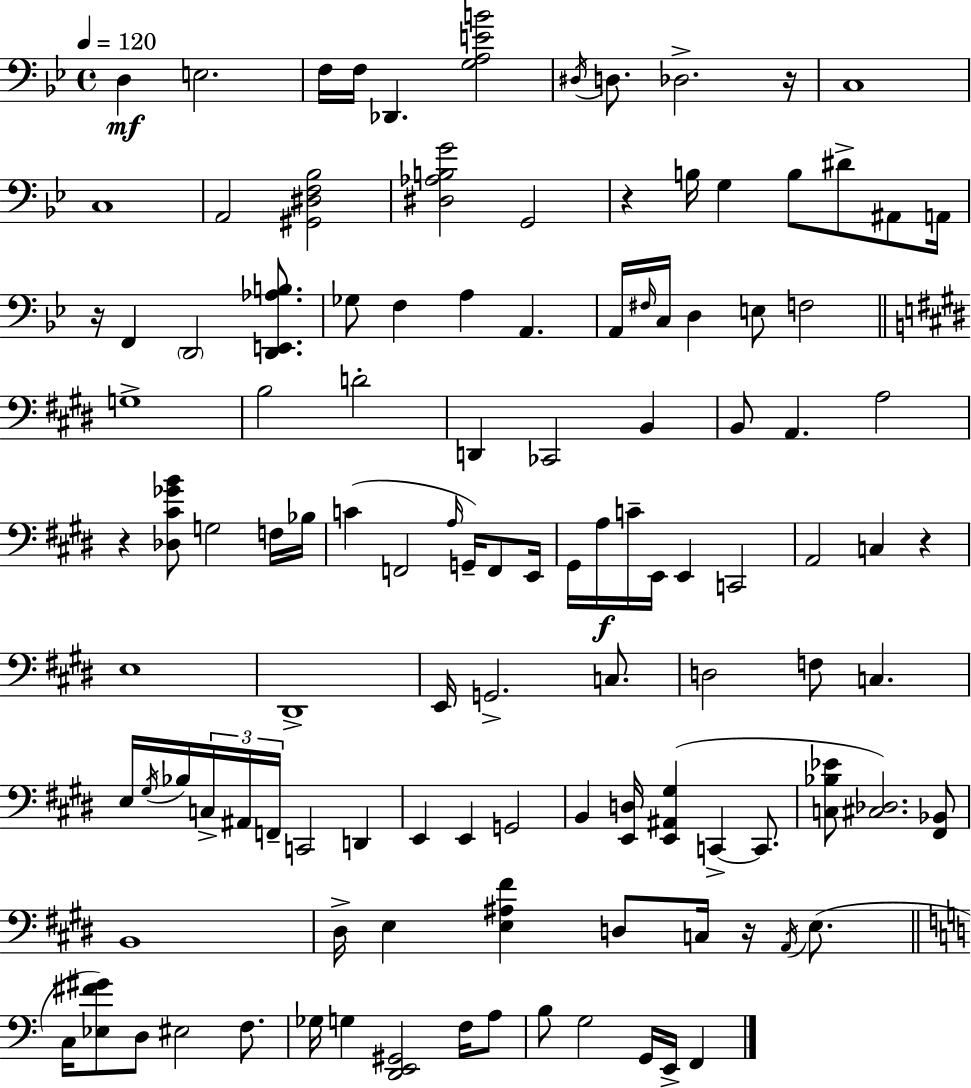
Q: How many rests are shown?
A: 6